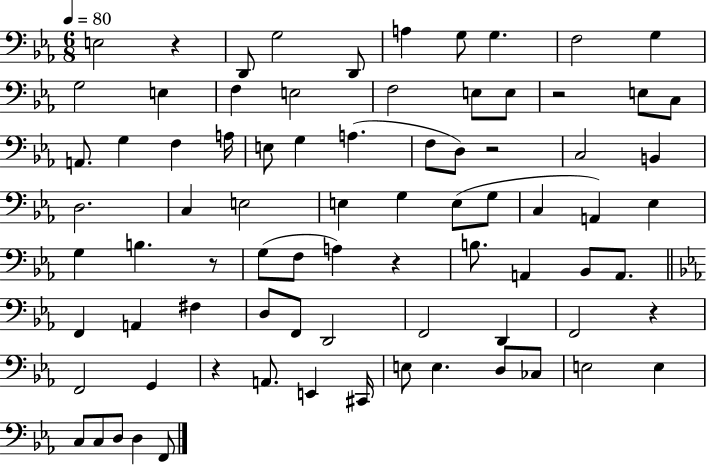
{
  \clef bass
  \numericTimeSignature
  \time 6/8
  \key ees \major
  \tempo 4 = 80
  e2 r4 | d,8 g2 d,8 | a4 g8 g4. | f2 g4 | \break g2 e4 | f4 e2 | f2 e8 e8 | r2 e8 c8 | \break a,8. g4 f4 a16 | e8 g4 a4.( | f8 d8) r2 | c2 b,4 | \break d2. | c4 e2 | e4 g4 e8( g8 | c4 a,4) ees4 | \break g4 b4. r8 | g8( f8 a4) r4 | b8. a,4 bes,8 a,8. | \bar "||" \break \key ees \major f,4 a,4 fis4 | d8 f,8 d,2 | f,2 d,4 | f,2 r4 | \break f,2 g,4 | r4 a,8. e,4 cis,16 | e8 e4. d8 ces8 | e2 e4 | \break c8 c8 d8 d4 f,8 | \bar "|."
}